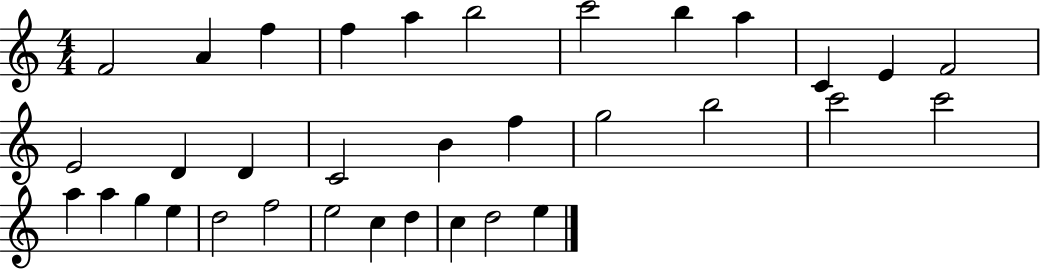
F4/h A4/q F5/q F5/q A5/q B5/h C6/h B5/q A5/q C4/q E4/q F4/h E4/h D4/q D4/q C4/h B4/q F5/q G5/h B5/h C6/h C6/h A5/q A5/q G5/q E5/q D5/h F5/h E5/h C5/q D5/q C5/q D5/h E5/q